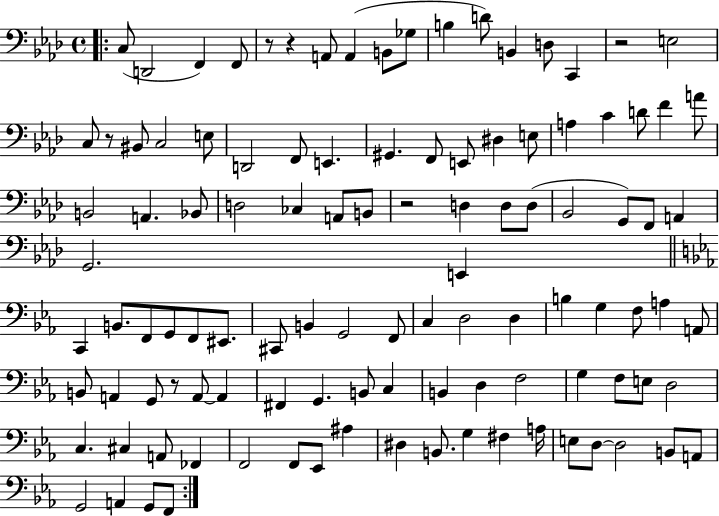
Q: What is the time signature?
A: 4/4